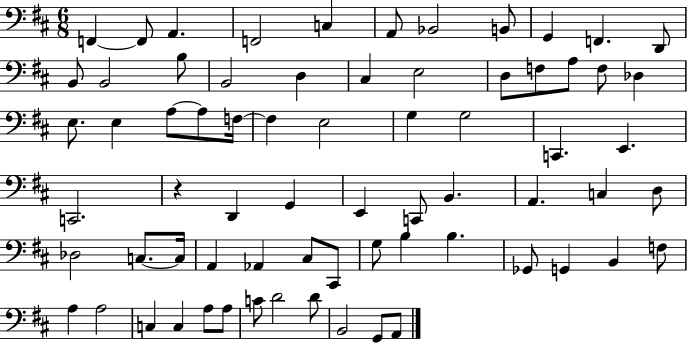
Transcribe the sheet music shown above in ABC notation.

X:1
T:
M:6/8
L:1/8
K:D clef=bass
=F,,2- =F,, A,,3 | =F,,4 =C,2 | A,, _B,,4 =B,, | G,,2 =F,,3 D,, |
B,, B,,4 B, | B,,4 D,2 | C,2 E,4 | D, =F, A, =F, _D,2 |
E,3/2 E,2 A,- A, =F,/2- | =F,2 E,4 | G,2 G,4 | =C,,3 E,,3 |
=C,,6 | z2 D,,2 G,,2 | E,,2 =C,, B,,3 | A,,3 =C,2 D, |
_D,4 =C,3/2- =C,/2 | A,,2 _A,,2 C, C,, | G, B,2 B,3 | _G,, =G,,2 B,,2 =F, |
A,2 A,4 | =C,2 =C,2 A, A, | =C D4 D | B,,4 G,, A,, |]